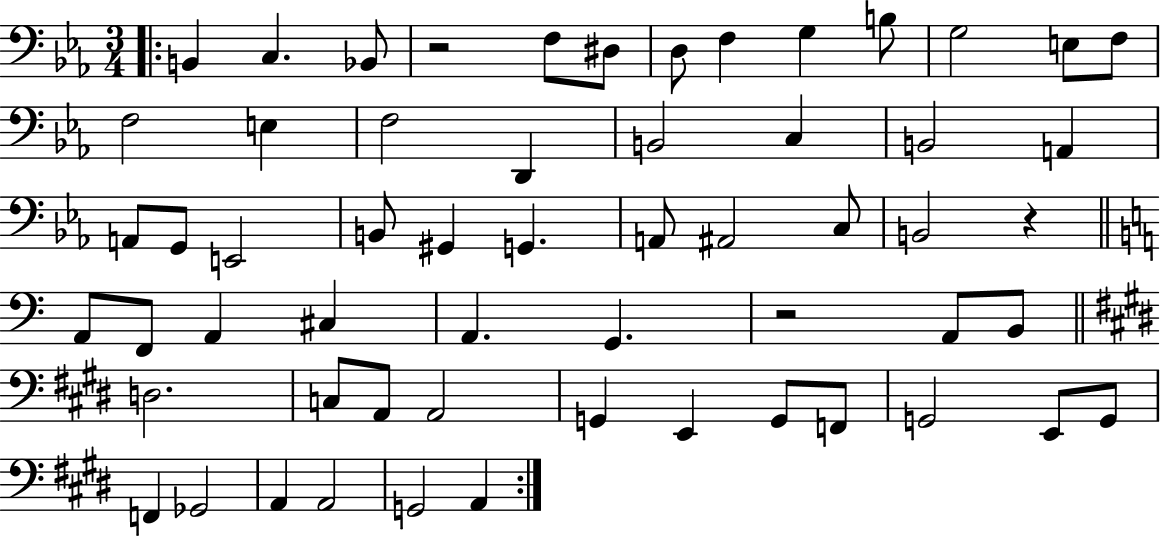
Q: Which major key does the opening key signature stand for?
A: Eb major